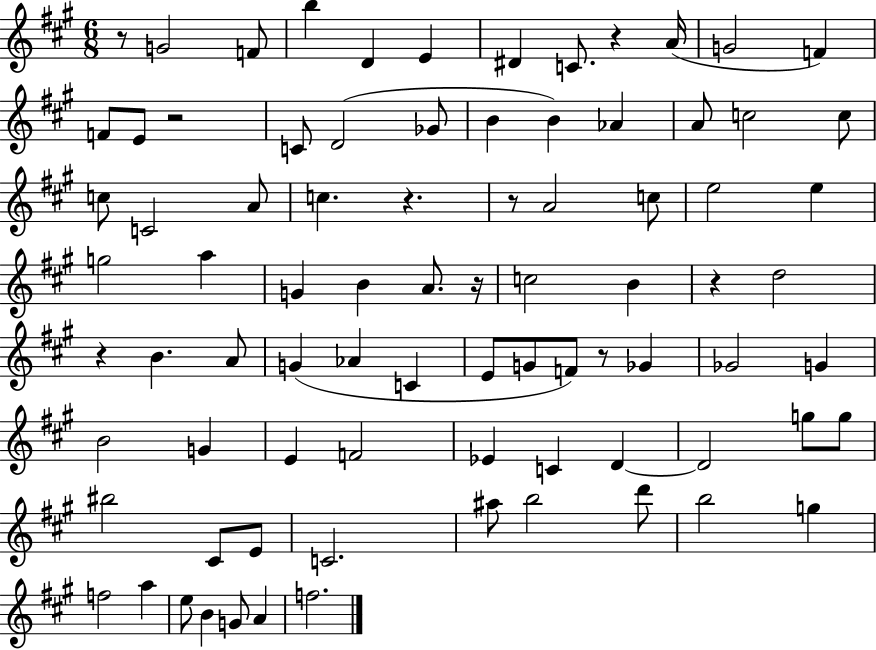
X:1
T:
M:6/8
L:1/8
K:A
z =G4 =F | b2 D2 E2 | ^D2 =C3/2 z2 (A/2 | =G4 =F2) |
=F E z4 | =C (D4 _G | B2 B2) _A2 | A =c4 =c |
=c =C4 A | =c3 z3 | z A4 =c | e4 e2 |
=g4 a2 | =G2 B2 A3/2 z/2 | =c4 B2 | z2 d4 |
z2 B3 A | (=G2 _A2 =C2 | E =G =F) z _G2 | _G4 =G2 |
B4 =G2 | E2 =F4 | _E2 =C2 D2- | D4 =g =g |
^b4 C E | =C6 | ^a b4 d' | b4 =g2 |
=f4 a2 | e B2 =G A2 | =f6 |]